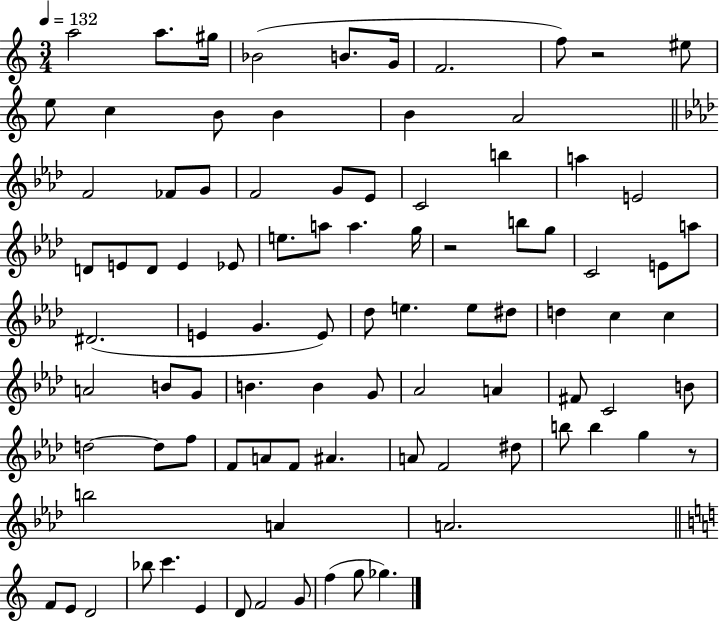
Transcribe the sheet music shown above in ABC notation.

X:1
T:
M:3/4
L:1/8
Q:1/4=132
K:C
a4 a3/2 ^g/2 | (_B4 =B3/2 G/2 | F6 | f) z4 ^e |
e c2 B B2 | B2 A4 ||
K:Ab
F4 _F G | F4 G E | C4 =b2 | =a2 =E4 |
=D =E =D =E2 _E | =e3/2 =a =a3 g/2 | z4 =b g | C4 =E =a |
(^D6 | =E2 G3 =E) | d =e3 =e ^d | =d2 c2 c2 |
=A4 =B G | =B3 =B2 G | A4 =A2 | ^F C4 =B |
=d4- =d f | F =A F ^A3 | =A F4 ^d | =b =b2 g2 z |
=b4 =A2 | =A6 ||
K:Am
F E D4 | _b c'3 E2 | D F4 G | (f2 g _g3) |]